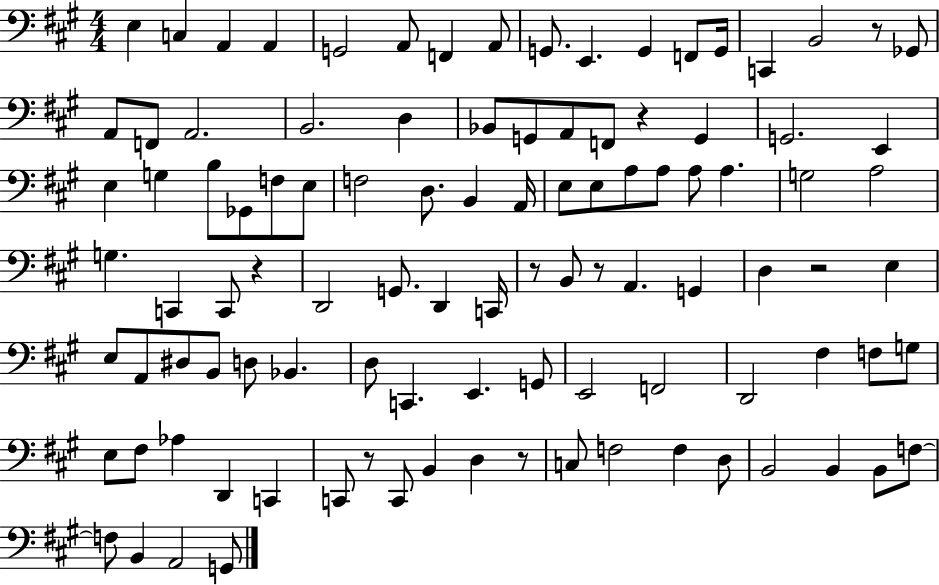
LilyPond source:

{
  \clef bass
  \numericTimeSignature
  \time 4/4
  \key a \major
  e4 c4 a,4 a,4 | g,2 a,8 f,4 a,8 | g,8. e,4. g,4 f,8 g,16 | c,4 b,2 r8 ges,8 | \break a,8 f,8 a,2. | b,2. d4 | bes,8 g,8 a,8 f,8 r4 g,4 | g,2. e,4 | \break e4 g4 b8 ges,8 f8 e8 | f2 d8. b,4 a,16 | e8 e8 a8 a8 a8 a4. | g2 a2 | \break g4. c,4 c,8 r4 | d,2 g,8. d,4 c,16 | r8 b,8 r8 a,4. g,4 | d4 r2 e4 | \break e8 a,8 dis8 b,8 d8 bes,4. | d8 c,4. e,4. g,8 | e,2 f,2 | d,2 fis4 f8 g8 | \break e8 fis8 aes4 d,4 c,4 | c,8 r8 c,8 b,4 d4 r8 | c8 f2 f4 d8 | b,2 b,4 b,8 f8~ | \break f8 b,4 a,2 g,8 | \bar "|."
}